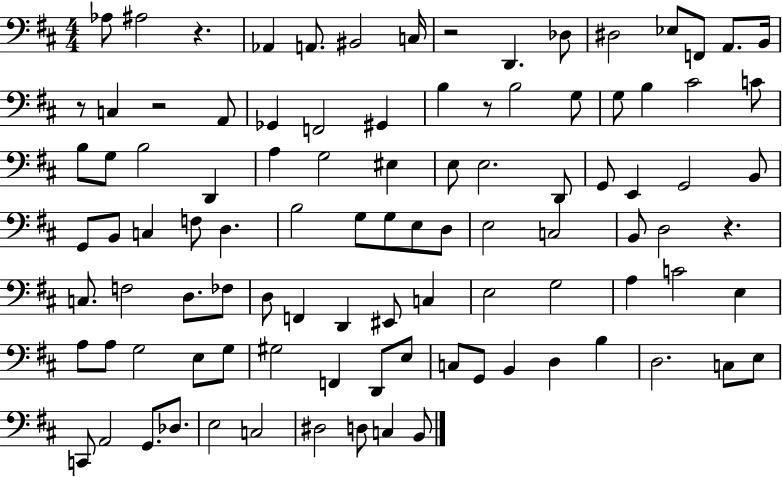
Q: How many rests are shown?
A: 6